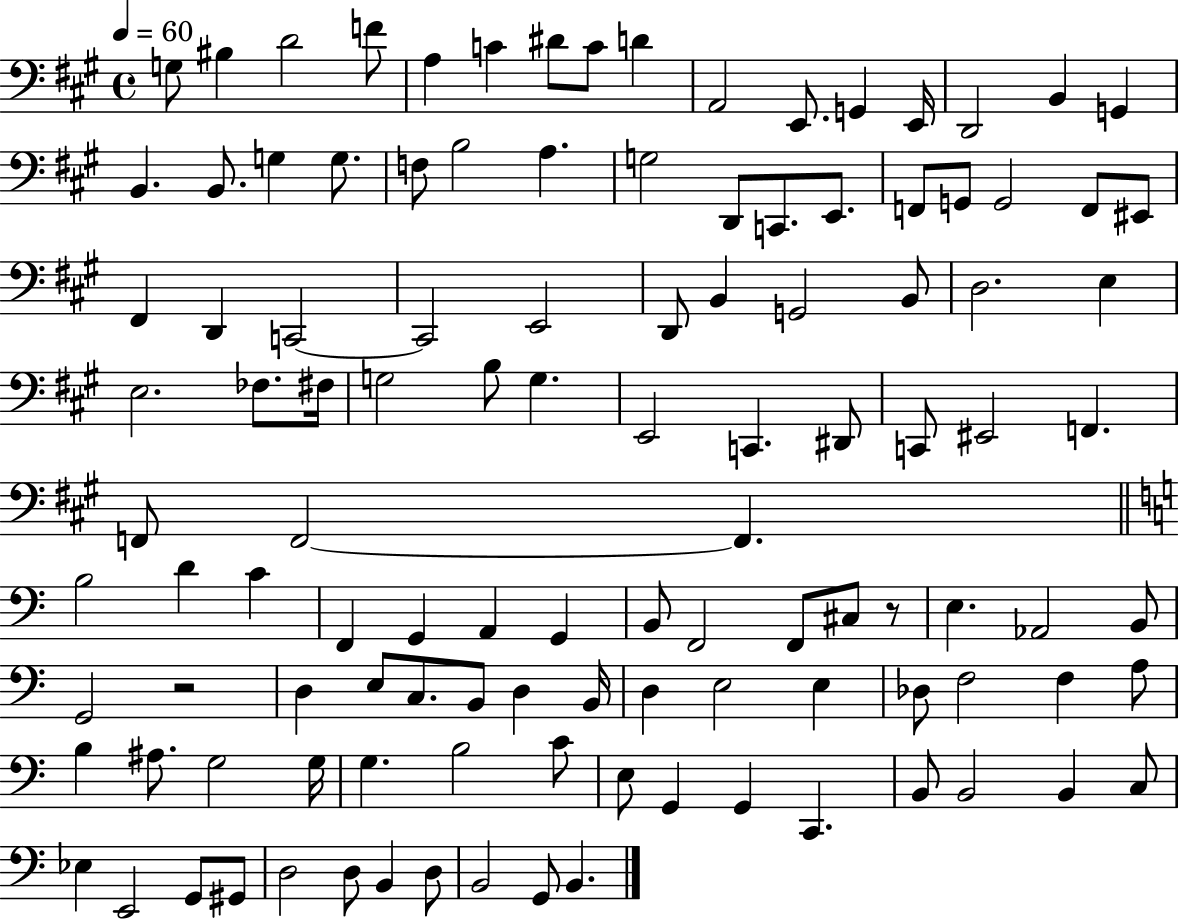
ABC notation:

X:1
T:
M:C
L:1/8
Q:1/4=60
K:A clef=bass
=G, ^B,2 D4 =F | A,2 =C2 ^D =C =D2 | A,,4 E,,3/2 =G,,2 E,,/2 | D,,4 B,,2 =G,,2 |
B,,3 B,,3/2 =G,2 =G,3/2 | =F, B,4 A,3 | =G,4 D,, =C,,3/2 E,,3/2 | =F,, =G,, =G,,4 =F,, ^E,, |
F,,2 D,,2 =C,,4- | =C,,4 E,,4 | D,, B,,2 =G,,4 B,, | D,6 E,2 |
E,6 _F,3/2 ^F,/2 | =G,4 B, =G,3 | E,,4 =C,,3 ^D,, | =C,, ^E,,4 =F,,3 |
=F,, =F,,4- =F,,3 ||
K:C clef=bass
B,4 D2 C2 | F,,2 G,,2 A,,2 G,,2 | B,, F,,4 F,, ^C, z | E,3 _A,,4 B,, |
G,,4 z4 | D,2 E, C,3/2 B,, D,2 B,,/2 | D,2 E,4 E,2 | _D, F,4 F,2 A, |
B,2 ^A,3/2 G,4 G,/2 | G,3 B,4 C | E, G,,2 G,,2 C,,3 | B,, B,,4 B,,2 C, |
_E,2 =E,,4 G,, ^G,, | D,4 D, B,,2 D, | B,,4 G,, B,,3 |]